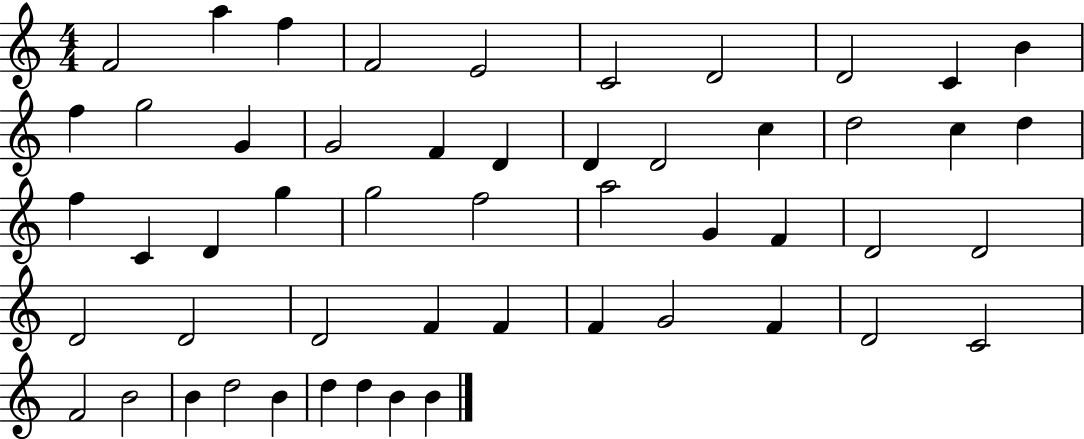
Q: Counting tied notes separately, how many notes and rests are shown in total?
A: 52